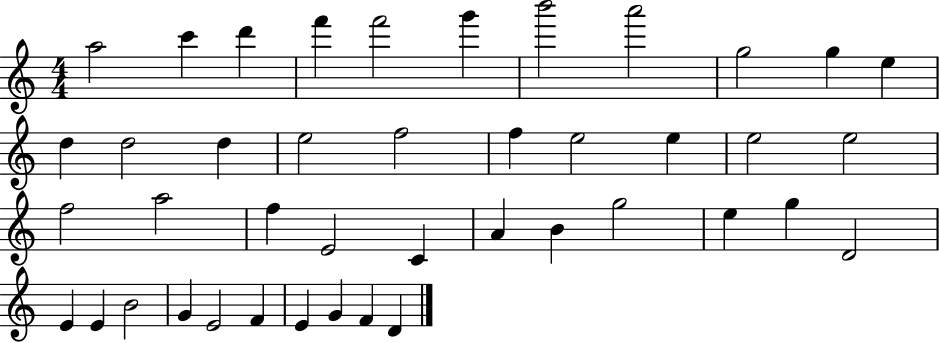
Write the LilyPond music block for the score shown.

{
  \clef treble
  \numericTimeSignature
  \time 4/4
  \key c \major
  a''2 c'''4 d'''4 | f'''4 f'''2 g'''4 | b'''2 a'''2 | g''2 g''4 e''4 | \break d''4 d''2 d''4 | e''2 f''2 | f''4 e''2 e''4 | e''2 e''2 | \break f''2 a''2 | f''4 e'2 c'4 | a'4 b'4 g''2 | e''4 g''4 d'2 | \break e'4 e'4 b'2 | g'4 e'2 f'4 | e'4 g'4 f'4 d'4 | \bar "|."
}